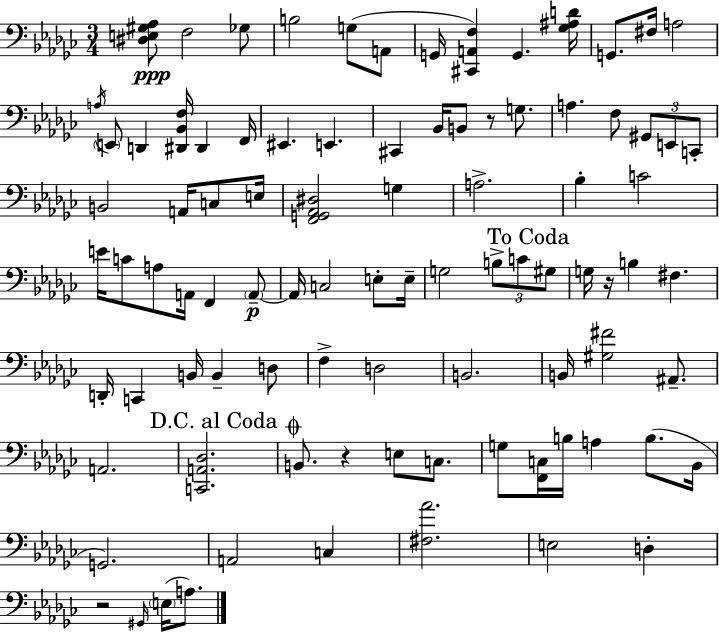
X:1
T:
M:3/4
L:1/8
K:Ebm clef=bass
!ppp![^D,=E,^G,A,] F,4 _G, | =B,4 (=G, =A,, | =G,,/2 [^C,,=A,,F,]2) =G,,3 [_G,^A,=D]/2 | =G,,3/2 ^F,/2 =A,4 |
{/=A,/2} =E,, =D,,2 [^D,,B,,F,]/2 ^D,,2 F,,/2 | ^E,,3 =E,,3 | ^C,,2 B,,/2 =B,, z =G,3/2 | =A,3 F, (3^G,, =E,, .=C,, |
=B,,4 =A,,/2 =C, =E,/2 | [F,,=G,,A,,^D,]4 =G,2 | !accent!=A,6 | .B,2 =C4 |
=E/2 =C =A, =A,,/2 F,,2 !p!!tenuto!=A,,- | =A,,/2 =C,4 .=E, !tenuto!=E,/2 | =G,4 (3!accent!=B, =C ^G, "^To Coda"| =G,/2 z/2 =B,2 ^F,3 |
.=D,,/2 =C,,2 =B,,/2 !tenuto!=B,,2 =D, | !accent!F,2 =D,4 | =B,,6 | =B,,/2 [^G,^F]4 !tenuto!^A,,3/2 |
=A,,6 | [=C,,=A,,D,]6 "^D.C. al Coda"| !coda!=B,,3/2 z2 =E, =C,3/2 | =G, [F,,=C,]/2 =B,/2 =A,2 (=B,3/2 _B,,/2 |
=G,,6) | =A,,4 =C,2 | [^F,A]6 | =E,4 .=D,2 |
z4 {^G,,/2} (=E,/2 =A,3/2) |]